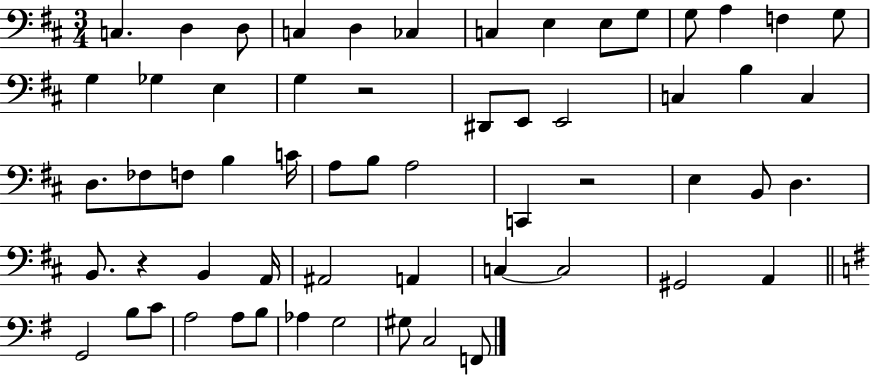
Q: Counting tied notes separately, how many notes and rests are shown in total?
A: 59